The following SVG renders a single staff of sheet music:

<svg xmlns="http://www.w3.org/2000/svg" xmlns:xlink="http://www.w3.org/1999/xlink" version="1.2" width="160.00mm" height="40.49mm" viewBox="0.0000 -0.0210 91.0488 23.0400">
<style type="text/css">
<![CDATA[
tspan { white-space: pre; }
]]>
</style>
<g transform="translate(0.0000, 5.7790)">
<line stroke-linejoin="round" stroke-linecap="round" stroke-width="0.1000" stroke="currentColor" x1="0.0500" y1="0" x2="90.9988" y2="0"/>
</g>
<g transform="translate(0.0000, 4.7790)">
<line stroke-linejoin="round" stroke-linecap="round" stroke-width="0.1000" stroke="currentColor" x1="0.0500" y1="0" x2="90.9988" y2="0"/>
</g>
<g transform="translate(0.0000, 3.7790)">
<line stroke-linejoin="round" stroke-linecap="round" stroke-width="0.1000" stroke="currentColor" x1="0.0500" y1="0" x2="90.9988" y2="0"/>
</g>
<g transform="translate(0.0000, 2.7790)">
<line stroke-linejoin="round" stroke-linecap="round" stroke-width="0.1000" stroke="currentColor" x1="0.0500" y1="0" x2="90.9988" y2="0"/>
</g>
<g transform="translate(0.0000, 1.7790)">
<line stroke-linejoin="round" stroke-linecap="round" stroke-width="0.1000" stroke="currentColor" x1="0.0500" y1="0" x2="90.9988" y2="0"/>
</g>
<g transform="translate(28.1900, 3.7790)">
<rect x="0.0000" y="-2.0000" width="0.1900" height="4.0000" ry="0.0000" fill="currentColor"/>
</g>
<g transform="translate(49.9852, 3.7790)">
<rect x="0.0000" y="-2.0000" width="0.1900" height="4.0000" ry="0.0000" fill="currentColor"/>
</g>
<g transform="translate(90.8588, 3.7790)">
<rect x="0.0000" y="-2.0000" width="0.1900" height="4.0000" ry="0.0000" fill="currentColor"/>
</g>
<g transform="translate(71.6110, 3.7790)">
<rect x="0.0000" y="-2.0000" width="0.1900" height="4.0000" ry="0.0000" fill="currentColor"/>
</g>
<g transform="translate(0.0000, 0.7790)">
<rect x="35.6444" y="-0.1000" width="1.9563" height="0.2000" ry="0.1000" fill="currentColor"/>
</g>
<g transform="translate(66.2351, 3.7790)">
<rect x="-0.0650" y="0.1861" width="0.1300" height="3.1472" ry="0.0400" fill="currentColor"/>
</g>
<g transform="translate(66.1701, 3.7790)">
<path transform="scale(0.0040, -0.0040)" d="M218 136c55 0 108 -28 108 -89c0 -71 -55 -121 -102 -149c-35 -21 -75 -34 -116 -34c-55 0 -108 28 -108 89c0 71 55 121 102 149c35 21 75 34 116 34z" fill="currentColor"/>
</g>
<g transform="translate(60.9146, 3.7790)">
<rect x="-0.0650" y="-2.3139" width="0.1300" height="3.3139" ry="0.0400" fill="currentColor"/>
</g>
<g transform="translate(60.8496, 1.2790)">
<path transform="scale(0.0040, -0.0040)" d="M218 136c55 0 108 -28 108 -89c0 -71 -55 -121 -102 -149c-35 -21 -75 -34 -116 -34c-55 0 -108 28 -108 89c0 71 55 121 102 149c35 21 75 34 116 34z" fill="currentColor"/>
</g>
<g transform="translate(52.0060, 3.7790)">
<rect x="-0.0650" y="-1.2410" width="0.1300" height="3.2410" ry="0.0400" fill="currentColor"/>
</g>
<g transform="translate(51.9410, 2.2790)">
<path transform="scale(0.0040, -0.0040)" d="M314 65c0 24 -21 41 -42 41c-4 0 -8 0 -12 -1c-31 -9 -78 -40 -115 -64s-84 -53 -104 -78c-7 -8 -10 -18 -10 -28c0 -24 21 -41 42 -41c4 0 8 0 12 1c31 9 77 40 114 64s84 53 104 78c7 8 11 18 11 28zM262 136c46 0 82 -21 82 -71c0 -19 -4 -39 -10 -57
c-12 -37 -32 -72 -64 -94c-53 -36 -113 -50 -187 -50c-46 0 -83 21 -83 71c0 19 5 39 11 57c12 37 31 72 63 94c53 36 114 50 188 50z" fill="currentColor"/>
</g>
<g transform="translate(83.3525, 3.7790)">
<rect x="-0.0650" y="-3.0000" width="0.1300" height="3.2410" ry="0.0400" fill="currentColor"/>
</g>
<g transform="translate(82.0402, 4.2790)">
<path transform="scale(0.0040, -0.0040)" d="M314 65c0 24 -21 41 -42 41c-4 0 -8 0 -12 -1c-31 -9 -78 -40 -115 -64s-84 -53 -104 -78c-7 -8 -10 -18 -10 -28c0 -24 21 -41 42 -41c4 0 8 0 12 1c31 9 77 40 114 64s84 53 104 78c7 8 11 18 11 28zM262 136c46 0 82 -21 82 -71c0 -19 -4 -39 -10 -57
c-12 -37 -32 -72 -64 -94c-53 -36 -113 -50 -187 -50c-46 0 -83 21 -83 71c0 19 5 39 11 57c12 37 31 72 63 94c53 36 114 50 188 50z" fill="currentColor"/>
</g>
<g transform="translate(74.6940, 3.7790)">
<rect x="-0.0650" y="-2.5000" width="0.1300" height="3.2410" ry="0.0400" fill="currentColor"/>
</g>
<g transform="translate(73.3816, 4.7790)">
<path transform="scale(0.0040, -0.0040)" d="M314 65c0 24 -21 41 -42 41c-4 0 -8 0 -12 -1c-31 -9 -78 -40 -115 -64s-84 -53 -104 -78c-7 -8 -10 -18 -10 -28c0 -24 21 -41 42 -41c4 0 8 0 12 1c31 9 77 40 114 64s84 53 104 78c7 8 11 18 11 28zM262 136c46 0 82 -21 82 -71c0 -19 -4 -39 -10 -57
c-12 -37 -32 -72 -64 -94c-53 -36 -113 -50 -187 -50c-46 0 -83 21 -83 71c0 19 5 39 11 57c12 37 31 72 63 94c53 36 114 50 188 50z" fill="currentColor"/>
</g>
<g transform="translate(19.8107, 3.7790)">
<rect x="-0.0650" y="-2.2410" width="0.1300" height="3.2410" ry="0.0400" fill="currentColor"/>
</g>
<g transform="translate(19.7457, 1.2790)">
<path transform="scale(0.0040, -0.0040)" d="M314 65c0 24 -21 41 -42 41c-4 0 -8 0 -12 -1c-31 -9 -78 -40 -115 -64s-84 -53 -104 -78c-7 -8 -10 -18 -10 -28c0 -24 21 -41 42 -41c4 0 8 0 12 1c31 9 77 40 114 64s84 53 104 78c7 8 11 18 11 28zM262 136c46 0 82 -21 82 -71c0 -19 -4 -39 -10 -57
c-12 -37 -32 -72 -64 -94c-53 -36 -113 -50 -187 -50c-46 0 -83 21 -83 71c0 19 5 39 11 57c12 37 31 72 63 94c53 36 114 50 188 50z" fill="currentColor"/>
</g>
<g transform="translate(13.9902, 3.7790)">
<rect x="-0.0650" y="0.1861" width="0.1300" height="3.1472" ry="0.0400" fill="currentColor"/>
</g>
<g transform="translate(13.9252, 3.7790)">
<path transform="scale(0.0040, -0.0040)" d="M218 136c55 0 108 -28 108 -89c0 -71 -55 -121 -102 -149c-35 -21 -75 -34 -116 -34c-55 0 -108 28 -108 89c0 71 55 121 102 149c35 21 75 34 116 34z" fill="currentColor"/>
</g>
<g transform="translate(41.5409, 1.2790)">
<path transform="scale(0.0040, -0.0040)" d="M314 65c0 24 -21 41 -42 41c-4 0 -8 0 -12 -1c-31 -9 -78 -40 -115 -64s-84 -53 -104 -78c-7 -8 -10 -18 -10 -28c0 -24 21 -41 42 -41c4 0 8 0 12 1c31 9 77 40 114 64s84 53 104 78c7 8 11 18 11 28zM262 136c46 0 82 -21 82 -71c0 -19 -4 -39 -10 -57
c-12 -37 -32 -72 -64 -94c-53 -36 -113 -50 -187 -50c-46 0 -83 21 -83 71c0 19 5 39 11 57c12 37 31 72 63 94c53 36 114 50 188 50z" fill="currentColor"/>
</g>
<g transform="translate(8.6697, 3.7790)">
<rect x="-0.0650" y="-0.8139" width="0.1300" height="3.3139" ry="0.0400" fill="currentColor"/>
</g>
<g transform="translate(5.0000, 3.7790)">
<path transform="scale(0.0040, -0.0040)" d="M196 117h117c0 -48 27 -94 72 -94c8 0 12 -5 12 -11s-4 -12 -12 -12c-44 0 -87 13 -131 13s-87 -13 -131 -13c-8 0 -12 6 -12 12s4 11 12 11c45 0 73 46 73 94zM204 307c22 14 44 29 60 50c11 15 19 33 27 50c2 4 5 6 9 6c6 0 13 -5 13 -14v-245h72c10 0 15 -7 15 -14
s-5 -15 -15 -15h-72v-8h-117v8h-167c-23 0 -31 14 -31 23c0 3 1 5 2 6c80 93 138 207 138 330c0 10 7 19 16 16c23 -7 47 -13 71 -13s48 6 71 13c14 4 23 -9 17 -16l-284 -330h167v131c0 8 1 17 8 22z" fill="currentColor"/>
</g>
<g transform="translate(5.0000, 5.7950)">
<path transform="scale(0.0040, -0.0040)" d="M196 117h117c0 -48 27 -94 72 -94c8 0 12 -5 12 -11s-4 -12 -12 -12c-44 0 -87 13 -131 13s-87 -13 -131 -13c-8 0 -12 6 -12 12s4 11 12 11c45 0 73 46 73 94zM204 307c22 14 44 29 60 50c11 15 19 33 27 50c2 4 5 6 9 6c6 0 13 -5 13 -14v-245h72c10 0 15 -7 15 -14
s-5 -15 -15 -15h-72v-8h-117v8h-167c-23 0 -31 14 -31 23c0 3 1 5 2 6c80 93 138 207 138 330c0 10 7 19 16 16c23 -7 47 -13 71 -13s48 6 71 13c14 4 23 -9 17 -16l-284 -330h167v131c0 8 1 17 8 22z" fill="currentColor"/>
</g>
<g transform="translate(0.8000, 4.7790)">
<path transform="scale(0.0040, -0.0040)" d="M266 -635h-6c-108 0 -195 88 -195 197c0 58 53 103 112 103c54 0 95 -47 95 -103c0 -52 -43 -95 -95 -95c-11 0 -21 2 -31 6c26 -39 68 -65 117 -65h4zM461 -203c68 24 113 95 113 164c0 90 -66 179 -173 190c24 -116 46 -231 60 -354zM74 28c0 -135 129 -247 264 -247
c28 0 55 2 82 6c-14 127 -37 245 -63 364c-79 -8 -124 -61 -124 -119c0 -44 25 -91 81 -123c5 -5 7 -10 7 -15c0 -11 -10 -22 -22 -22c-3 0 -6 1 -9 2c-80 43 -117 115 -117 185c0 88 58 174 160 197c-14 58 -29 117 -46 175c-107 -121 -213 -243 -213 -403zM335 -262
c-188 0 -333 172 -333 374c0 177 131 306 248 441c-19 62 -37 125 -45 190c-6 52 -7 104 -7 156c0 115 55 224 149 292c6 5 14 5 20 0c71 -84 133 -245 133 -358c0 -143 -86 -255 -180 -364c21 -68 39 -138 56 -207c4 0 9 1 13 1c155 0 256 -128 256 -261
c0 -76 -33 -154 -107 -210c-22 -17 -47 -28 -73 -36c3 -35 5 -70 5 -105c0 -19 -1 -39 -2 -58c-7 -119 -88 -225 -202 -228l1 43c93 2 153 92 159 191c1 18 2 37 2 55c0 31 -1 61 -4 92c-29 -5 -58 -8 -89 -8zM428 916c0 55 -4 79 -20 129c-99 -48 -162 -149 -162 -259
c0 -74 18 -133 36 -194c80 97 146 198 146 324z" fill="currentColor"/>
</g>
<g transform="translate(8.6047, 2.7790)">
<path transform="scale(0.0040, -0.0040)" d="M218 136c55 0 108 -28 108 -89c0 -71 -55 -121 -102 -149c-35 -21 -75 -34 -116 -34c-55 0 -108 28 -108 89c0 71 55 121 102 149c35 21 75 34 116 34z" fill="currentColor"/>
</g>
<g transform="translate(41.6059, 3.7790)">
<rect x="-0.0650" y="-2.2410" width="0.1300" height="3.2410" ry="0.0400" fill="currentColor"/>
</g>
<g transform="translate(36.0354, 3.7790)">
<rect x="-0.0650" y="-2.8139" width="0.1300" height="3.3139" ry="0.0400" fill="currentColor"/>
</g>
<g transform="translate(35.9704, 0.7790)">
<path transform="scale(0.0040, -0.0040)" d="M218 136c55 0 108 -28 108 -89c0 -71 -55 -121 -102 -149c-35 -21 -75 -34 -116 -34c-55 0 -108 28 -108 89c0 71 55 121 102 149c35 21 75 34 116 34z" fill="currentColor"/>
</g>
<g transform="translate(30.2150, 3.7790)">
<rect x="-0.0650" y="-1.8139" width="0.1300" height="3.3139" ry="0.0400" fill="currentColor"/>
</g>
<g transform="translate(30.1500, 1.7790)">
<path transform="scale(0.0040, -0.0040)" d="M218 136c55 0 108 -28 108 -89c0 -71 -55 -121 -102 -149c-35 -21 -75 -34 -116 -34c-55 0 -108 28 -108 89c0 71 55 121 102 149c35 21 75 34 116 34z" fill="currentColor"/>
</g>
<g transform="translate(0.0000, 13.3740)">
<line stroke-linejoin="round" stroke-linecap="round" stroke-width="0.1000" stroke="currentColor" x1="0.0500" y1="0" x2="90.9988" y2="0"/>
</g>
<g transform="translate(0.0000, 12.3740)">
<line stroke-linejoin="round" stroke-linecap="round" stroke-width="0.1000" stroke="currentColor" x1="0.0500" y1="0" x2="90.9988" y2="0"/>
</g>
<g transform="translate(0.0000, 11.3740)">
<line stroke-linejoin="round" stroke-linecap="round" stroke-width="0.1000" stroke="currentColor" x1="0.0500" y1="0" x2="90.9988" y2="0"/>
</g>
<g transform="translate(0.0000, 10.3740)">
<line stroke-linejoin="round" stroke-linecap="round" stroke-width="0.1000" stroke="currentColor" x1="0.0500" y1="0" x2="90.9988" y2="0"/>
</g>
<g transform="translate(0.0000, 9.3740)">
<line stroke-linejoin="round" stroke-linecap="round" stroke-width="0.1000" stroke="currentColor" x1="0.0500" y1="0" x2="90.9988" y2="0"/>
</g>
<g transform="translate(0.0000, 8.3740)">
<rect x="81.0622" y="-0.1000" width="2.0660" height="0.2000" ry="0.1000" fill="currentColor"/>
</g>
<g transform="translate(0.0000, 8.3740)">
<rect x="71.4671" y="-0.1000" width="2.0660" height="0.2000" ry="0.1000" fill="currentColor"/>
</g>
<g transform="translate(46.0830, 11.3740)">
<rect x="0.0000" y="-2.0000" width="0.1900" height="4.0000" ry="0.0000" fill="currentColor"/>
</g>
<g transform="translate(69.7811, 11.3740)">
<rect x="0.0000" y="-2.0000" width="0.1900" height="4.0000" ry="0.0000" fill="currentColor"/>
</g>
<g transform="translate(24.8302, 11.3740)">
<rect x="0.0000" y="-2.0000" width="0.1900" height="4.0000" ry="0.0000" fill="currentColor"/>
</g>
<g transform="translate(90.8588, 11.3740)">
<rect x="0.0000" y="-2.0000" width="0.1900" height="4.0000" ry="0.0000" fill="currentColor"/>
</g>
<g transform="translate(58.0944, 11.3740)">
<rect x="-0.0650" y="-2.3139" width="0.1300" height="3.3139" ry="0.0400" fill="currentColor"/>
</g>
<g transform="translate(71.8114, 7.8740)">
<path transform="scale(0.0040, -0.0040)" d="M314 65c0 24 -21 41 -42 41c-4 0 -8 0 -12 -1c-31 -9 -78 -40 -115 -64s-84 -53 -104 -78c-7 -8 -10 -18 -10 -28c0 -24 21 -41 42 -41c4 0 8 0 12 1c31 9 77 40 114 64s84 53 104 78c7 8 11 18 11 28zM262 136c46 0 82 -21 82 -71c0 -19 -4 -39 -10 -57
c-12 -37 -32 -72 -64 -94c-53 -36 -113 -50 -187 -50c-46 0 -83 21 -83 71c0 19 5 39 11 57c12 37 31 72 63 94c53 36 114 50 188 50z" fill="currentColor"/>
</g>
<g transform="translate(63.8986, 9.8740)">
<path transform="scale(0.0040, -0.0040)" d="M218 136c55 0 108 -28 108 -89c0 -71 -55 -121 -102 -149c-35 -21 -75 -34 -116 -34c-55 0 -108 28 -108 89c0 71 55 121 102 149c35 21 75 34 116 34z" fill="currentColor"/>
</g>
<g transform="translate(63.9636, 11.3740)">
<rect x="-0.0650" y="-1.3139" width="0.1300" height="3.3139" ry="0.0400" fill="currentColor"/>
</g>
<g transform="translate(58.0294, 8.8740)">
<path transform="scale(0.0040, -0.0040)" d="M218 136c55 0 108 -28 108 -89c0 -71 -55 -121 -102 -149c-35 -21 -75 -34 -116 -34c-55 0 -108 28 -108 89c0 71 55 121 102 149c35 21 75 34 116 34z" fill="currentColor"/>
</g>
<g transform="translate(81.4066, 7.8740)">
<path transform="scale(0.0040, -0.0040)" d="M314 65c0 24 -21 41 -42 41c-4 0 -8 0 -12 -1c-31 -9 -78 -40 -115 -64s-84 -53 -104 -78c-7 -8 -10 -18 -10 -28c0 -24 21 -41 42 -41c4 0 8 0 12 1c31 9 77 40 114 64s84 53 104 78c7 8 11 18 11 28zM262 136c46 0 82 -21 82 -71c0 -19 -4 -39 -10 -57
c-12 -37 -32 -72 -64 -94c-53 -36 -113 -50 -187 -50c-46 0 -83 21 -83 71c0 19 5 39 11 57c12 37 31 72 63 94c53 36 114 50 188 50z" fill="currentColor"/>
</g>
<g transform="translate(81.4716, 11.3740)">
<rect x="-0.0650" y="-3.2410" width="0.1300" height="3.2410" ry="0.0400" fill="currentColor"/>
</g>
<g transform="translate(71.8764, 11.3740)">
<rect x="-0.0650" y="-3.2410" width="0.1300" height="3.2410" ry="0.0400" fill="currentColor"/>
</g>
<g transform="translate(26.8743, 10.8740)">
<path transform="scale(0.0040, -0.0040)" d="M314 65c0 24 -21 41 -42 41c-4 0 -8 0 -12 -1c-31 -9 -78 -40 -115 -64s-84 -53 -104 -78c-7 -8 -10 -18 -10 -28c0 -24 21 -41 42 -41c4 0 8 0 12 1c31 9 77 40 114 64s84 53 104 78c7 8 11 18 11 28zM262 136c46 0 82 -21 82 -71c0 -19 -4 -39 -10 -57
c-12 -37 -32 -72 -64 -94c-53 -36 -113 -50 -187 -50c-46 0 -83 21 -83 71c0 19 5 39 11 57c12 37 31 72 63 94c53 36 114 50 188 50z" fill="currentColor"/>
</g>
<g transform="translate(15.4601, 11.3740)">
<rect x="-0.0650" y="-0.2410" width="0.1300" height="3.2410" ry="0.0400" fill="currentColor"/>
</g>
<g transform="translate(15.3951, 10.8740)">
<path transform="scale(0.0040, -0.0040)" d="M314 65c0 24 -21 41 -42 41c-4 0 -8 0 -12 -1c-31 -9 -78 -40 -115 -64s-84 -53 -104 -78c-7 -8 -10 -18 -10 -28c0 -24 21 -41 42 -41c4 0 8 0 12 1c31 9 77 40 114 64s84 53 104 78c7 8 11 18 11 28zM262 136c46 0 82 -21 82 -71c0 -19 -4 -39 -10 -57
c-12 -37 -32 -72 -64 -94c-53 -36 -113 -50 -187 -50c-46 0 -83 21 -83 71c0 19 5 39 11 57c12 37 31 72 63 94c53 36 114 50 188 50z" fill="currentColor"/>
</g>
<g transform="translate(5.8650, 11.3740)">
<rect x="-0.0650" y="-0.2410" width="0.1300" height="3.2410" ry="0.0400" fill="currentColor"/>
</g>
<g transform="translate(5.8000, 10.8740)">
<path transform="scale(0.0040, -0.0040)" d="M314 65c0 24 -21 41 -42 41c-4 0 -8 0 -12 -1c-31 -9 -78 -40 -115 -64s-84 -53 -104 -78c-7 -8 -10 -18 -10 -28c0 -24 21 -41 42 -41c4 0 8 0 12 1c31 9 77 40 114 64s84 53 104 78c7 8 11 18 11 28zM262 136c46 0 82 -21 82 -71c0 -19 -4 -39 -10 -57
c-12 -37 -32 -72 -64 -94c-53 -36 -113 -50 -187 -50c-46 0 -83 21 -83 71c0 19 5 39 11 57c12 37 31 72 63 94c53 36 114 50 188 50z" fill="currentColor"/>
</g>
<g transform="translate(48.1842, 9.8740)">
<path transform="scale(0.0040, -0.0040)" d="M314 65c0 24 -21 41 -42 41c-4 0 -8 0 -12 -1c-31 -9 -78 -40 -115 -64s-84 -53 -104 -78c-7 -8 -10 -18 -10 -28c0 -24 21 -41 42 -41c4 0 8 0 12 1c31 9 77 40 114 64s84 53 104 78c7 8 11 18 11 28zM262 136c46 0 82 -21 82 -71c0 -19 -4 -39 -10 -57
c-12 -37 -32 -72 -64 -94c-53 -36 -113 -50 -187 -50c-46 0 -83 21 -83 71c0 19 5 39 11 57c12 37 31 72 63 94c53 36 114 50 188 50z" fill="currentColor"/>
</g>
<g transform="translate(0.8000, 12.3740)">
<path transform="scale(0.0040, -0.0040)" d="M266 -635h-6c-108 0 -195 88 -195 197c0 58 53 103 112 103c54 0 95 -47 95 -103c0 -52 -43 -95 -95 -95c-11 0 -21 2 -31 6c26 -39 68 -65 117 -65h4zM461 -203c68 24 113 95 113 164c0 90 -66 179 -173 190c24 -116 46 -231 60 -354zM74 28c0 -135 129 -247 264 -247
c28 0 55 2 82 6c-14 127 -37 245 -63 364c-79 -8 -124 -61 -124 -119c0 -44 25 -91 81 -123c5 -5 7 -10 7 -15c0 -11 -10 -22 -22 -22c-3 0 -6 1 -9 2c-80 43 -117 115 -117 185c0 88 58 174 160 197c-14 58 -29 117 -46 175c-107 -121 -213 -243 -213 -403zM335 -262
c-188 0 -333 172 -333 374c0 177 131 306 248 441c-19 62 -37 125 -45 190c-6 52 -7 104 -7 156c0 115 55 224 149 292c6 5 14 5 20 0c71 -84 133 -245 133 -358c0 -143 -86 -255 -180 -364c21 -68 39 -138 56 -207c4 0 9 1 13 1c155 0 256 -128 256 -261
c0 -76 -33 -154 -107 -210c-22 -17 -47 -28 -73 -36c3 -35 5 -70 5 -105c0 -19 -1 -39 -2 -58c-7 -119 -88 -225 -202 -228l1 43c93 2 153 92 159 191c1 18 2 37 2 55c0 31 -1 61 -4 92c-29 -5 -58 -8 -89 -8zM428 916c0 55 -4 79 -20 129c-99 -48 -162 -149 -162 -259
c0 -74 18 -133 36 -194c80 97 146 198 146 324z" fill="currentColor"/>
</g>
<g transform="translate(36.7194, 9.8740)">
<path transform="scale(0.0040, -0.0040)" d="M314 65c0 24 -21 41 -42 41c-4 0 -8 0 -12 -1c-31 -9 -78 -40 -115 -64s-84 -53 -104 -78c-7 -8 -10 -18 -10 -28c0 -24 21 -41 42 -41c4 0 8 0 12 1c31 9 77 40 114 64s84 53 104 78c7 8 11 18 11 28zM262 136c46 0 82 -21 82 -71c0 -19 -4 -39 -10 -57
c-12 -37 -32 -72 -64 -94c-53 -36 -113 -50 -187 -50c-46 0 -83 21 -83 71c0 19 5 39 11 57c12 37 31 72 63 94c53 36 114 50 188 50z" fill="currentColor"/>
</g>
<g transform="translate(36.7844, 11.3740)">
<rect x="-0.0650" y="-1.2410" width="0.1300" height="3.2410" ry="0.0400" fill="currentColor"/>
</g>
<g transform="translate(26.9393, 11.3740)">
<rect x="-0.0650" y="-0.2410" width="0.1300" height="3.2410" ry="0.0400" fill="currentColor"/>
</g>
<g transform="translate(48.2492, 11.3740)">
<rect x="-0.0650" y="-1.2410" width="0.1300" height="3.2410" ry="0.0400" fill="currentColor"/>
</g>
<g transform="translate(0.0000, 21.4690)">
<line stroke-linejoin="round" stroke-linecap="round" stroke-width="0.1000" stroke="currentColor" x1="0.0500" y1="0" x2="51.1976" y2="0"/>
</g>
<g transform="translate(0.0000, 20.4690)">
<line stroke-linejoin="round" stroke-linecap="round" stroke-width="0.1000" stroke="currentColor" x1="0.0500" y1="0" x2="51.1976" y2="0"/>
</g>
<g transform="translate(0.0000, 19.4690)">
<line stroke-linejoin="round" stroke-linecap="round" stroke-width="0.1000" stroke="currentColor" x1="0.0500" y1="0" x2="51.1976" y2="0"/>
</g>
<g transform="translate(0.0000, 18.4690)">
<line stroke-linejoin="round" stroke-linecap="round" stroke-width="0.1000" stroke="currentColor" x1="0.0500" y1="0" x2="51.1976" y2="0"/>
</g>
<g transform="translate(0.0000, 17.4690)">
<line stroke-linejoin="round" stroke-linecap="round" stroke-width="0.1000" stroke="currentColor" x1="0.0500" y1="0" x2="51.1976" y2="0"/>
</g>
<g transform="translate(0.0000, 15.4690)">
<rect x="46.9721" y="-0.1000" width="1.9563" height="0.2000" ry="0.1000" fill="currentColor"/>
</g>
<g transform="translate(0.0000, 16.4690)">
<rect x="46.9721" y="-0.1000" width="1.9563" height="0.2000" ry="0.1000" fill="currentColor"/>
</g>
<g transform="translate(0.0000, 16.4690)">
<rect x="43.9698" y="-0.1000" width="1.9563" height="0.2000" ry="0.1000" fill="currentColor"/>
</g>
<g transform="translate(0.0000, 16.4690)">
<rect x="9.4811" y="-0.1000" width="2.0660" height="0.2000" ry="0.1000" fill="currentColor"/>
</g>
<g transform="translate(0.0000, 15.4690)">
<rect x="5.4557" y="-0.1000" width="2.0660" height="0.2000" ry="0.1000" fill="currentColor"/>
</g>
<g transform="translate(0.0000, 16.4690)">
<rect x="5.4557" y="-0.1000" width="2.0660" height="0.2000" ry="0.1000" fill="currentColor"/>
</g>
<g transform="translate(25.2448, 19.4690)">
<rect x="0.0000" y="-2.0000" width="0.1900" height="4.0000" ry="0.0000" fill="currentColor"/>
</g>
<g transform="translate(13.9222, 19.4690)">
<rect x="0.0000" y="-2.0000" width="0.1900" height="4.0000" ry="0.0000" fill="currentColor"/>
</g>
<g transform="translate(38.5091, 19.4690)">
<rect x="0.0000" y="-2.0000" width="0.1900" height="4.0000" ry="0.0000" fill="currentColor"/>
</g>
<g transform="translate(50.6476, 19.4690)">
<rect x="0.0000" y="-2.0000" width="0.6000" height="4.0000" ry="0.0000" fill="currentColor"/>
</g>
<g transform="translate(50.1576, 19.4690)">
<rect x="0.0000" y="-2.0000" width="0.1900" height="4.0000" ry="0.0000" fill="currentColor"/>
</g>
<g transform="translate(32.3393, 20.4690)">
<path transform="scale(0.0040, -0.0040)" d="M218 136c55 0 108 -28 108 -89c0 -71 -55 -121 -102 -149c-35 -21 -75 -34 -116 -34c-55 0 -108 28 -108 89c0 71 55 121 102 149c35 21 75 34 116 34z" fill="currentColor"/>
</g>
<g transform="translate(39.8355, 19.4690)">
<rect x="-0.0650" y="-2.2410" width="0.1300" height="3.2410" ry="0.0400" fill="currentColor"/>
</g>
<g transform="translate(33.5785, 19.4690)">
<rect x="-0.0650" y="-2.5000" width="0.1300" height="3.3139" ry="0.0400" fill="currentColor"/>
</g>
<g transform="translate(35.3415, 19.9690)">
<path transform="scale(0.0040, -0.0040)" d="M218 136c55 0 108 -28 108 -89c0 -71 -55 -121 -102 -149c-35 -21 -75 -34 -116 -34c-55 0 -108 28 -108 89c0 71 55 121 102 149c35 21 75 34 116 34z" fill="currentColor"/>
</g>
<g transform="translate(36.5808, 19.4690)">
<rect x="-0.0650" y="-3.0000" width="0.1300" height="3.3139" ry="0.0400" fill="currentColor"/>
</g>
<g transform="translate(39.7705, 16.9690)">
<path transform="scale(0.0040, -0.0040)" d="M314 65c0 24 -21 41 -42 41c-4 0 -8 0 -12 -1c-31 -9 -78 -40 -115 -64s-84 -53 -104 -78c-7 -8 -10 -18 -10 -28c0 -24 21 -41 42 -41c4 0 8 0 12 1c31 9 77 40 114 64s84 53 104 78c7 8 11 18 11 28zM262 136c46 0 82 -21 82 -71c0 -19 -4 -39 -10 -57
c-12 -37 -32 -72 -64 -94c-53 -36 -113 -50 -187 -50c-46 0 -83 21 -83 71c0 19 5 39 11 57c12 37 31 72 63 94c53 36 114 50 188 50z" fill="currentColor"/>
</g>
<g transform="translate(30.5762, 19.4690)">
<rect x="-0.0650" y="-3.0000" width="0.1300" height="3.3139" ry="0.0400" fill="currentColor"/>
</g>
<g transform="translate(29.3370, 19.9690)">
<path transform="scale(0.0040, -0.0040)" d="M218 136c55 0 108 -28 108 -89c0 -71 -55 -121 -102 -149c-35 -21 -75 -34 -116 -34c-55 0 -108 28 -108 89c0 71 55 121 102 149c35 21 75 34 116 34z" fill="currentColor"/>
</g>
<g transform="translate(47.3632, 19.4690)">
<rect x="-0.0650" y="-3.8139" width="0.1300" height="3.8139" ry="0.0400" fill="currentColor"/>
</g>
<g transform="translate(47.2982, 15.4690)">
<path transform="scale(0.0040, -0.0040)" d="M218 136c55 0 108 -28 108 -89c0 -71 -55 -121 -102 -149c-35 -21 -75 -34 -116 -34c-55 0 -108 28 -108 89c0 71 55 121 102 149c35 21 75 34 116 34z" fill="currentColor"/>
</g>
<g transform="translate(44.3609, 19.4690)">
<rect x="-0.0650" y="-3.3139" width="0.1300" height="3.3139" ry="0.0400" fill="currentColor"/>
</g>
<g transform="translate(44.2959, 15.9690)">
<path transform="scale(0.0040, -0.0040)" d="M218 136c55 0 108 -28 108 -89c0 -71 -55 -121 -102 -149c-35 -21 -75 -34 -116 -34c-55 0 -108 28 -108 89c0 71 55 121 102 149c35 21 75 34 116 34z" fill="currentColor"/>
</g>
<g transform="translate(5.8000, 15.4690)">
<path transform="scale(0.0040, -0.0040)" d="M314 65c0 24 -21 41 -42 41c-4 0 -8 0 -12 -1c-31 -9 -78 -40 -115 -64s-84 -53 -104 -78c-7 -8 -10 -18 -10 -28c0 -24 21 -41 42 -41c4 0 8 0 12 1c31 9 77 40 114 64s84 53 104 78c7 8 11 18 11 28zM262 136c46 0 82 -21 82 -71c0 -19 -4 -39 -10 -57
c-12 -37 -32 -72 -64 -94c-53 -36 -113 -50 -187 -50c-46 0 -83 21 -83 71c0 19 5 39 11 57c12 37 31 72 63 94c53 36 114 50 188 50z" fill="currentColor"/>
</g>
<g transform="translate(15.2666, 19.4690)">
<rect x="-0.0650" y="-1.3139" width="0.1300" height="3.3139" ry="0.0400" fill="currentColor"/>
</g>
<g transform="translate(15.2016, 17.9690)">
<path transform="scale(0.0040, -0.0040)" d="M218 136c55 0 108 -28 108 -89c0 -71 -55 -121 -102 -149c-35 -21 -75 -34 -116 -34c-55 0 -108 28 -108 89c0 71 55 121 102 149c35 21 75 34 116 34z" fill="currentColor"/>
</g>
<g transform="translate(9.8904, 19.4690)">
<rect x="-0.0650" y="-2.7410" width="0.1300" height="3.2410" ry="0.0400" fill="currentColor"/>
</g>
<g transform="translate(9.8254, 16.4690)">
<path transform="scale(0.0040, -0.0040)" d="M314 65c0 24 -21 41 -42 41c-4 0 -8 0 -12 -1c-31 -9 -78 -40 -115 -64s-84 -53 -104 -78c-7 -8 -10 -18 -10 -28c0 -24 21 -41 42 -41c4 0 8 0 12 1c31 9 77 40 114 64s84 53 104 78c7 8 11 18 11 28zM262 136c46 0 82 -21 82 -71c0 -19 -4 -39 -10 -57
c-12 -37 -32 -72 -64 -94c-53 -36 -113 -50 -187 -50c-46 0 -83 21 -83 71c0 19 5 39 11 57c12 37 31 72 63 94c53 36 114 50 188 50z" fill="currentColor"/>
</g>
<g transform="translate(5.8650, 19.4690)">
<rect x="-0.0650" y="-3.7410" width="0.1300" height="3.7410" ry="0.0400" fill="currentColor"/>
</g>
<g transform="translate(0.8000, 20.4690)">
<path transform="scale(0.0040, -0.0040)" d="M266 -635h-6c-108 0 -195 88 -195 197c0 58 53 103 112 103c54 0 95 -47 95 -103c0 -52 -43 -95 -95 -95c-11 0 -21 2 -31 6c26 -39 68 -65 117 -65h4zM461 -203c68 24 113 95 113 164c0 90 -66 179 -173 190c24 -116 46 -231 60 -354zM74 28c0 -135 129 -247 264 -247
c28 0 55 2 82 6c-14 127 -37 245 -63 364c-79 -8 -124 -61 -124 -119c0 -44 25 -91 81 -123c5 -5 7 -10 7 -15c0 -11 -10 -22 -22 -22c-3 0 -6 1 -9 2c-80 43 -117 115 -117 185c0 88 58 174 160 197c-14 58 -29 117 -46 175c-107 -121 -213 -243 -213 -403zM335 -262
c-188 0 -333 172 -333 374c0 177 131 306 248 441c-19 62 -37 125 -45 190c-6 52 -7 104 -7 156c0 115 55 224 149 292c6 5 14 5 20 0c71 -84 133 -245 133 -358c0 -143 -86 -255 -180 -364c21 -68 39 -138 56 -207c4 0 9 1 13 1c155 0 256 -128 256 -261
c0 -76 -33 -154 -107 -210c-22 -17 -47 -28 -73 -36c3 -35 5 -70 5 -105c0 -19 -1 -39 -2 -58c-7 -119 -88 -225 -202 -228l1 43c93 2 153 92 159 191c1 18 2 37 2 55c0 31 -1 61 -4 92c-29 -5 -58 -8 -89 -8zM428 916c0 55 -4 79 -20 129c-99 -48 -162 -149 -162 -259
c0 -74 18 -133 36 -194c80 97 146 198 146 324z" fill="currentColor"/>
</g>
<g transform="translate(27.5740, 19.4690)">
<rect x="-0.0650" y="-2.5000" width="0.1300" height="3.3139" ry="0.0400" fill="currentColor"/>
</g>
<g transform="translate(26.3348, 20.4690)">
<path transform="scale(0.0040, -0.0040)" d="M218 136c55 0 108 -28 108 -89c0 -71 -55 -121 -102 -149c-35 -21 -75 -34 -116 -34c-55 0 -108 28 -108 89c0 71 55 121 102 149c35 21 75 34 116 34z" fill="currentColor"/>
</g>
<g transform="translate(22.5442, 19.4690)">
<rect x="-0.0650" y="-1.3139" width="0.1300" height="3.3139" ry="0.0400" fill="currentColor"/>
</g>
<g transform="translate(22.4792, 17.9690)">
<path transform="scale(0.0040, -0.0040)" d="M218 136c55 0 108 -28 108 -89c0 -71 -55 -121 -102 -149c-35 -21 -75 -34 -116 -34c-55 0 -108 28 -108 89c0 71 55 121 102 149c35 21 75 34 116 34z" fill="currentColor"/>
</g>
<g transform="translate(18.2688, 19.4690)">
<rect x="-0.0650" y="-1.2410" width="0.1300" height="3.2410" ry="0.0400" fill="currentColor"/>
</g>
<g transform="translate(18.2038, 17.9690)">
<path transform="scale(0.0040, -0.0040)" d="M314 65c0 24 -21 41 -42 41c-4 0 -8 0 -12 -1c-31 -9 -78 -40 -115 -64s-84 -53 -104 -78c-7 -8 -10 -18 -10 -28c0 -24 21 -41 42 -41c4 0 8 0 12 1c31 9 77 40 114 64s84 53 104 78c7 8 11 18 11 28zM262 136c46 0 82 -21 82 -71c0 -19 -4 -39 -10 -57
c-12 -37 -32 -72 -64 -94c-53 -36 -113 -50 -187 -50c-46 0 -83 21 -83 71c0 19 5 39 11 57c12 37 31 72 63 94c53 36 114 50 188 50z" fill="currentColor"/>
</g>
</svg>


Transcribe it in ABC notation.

X:1
T:
M:4/4
L:1/8
K:C
d2 B2 g4 | f2 a2 g4 | e4 g2 B2 | G4 A4 |
c4 c4 | c4 e4 | e4 g2 e2 | b4 b4 |
c'4 a4 | e2 e4 e2 | G2 A2 G2 A2 | g4 b2 c'2 |]